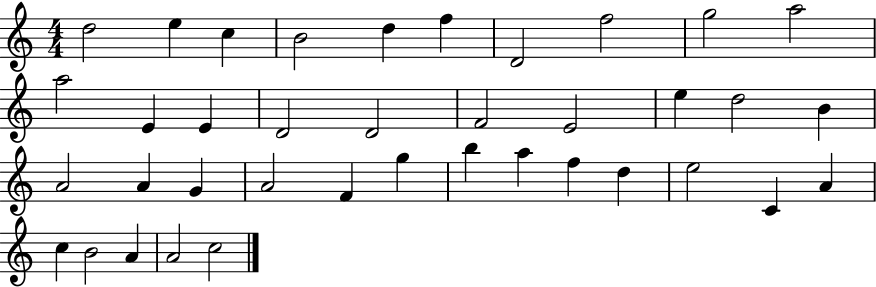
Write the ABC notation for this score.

X:1
T:
M:4/4
L:1/8
K:C
d4 e2 c2 | B4 d2 f2 | D4 f4 | g4 a4 |
a4 E2 E2 | D4 D4 | F4 E4 | e2 d4 B2 |
A4 A2 G2 | A4 F2 g2 | b2 a2 f2 d2 | e4 C2 A2 |
c2 B4 A2 | A4 c4 |]